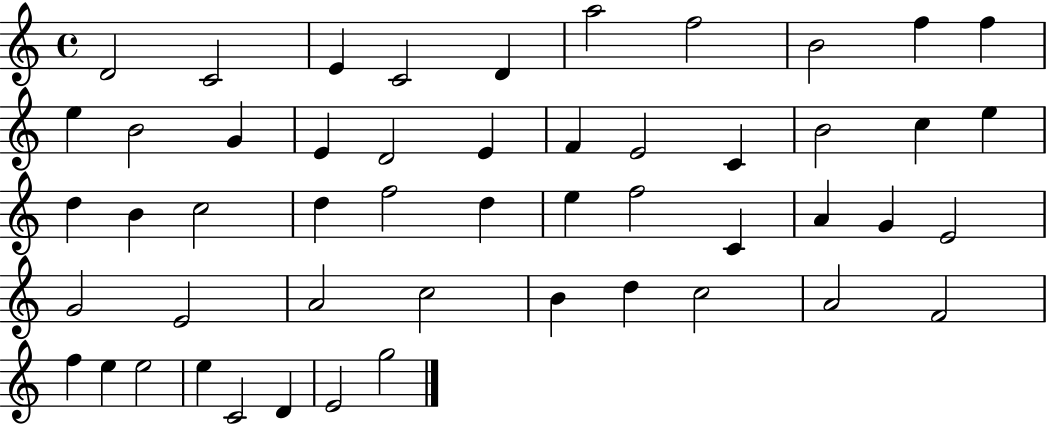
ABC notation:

X:1
T:
M:C
L:1/8
K:C
D4 C4 | E2 C4 D2 | a4 f4 | B4 f2 f2 |
e2 B4 G2 | E2 D4 E2 | F2 E4 C2 | B4 c2 e2 |
d2 B2 c4 | d2 f4 d2 | e2 f4 C2 | A2 G2 E4 |
G4 E4 | A4 c4 | B2 d2 c4 | A4 F4 |
f2 e2 e4 | e2 C4 D2 | E4 g4 |]